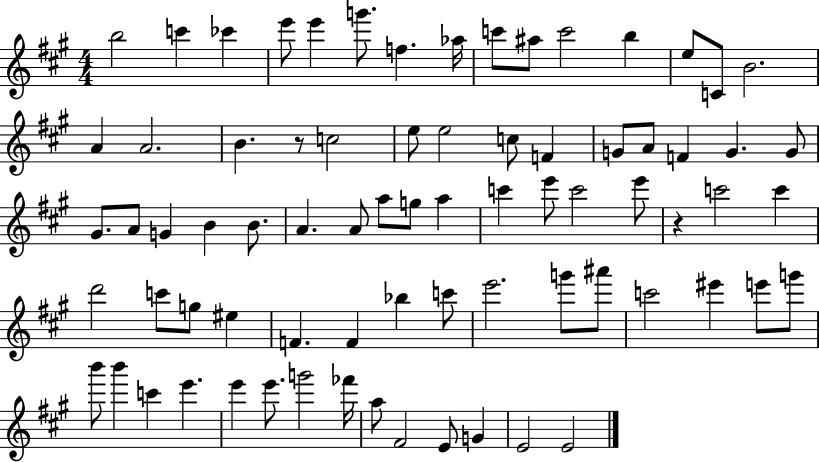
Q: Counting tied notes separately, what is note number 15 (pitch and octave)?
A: B4